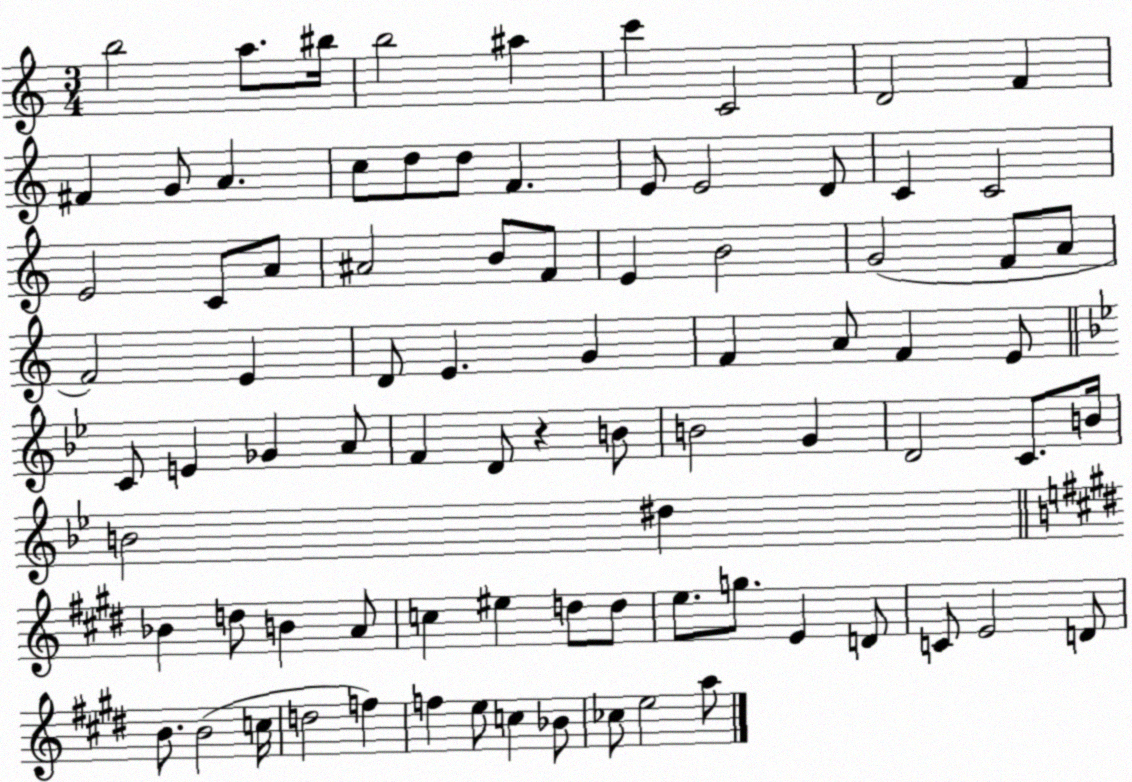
X:1
T:
M:3/4
L:1/8
K:C
b4 a3/2 ^b/2 | b4 ^a2 | c'2 C4 | D4 F2 |
^F2 G A3 | c d d F3 | E E4 D | C2 C4 |
E4 C A | ^A4 B F | E2 B4 | (G4 F A |
F4) E2 | D E3 G2 | F2 A F2 E ||
K:Gm
C =E2 _G2 A | F2 D z2 =B | =B4 G2 | D4 C3/2 =B/2 |
=B4 ^d2 ||
K:E
_B2 =d =B2 A | =c2 ^e2 =d =d | e3/2 =g3/2 E2 =D | =C E4 =D |
B3/2 (B4 =c/2 | =d4 =f2) | =f2 e =c2 _B | _c e4 a |]